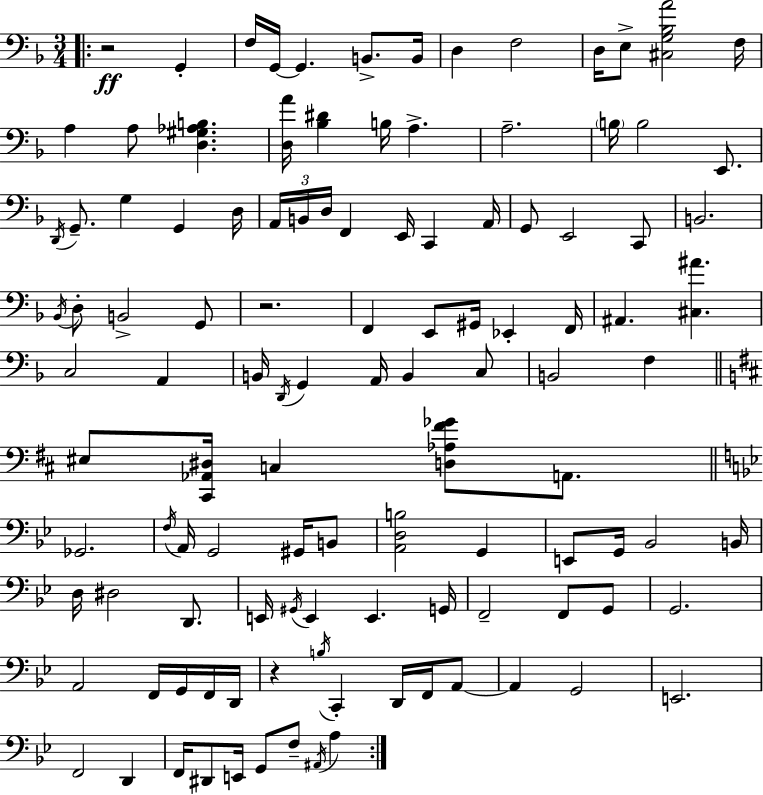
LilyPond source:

{
  \clef bass
  \numericTimeSignature
  \time 3/4
  \key f \major
  \repeat volta 2 { \bar ".|:" r2\ff g,4-. | f16 g,16~ g,4. b,8.-> b,16 | d4 f2 | d16 e8-> <cis g bes a'>2 f16 | \break a4 a8 <d gis aes b>4. | <d a'>16 <bes dis'>4 b16 a4.-> | a2.-- | \parenthesize b16 b2 e,8. | \break \acciaccatura { d,16 } g,8.-- g4 g,4 d16 | \tuplet 3/2 { a,16 b,16 d16 } f,4 e,16 c,4 a,16 | g,8 e,2 c,8 | b,2. | \break \acciaccatura { bes,16 } d8-. b,2-> g,8 | r2. | f,4 e,8 gis,16 ees,4-. f,16 | ais,4. <cis ais'>4. | \break c2 a,4 | b,16 \acciaccatura { d,16 } g,4 a,16 b,4 c8 | b,2 f4 | \bar "||" \break \key b \minor eis8 <cis, aes, dis>16 c4 <d aes fis' ges'>8 a,8. | \bar "||" \break \key bes \major ges,2. | \acciaccatura { f16 } a,16 g,2 gis,16 b,8 | <a, d b>2 g,4 | e,8 g,16 bes,2 b,16 | \break d16 dis2 d,8. | e,16 \acciaccatura { gis,16 } e,4 e,4. g,16 | f,2-- f,8 g,8 | g,2. | \break a,2 f,16 g,16 f,16 d,16 | r4 \acciaccatura { b16 } c,4-. d,16 f,16 a,8~ | a,4 g,2 | e,2. | \break f,2 d,4 | f,16 dis,8 e,16 g,8 f8-- \acciaccatura { ais,16 } a4 | }
}